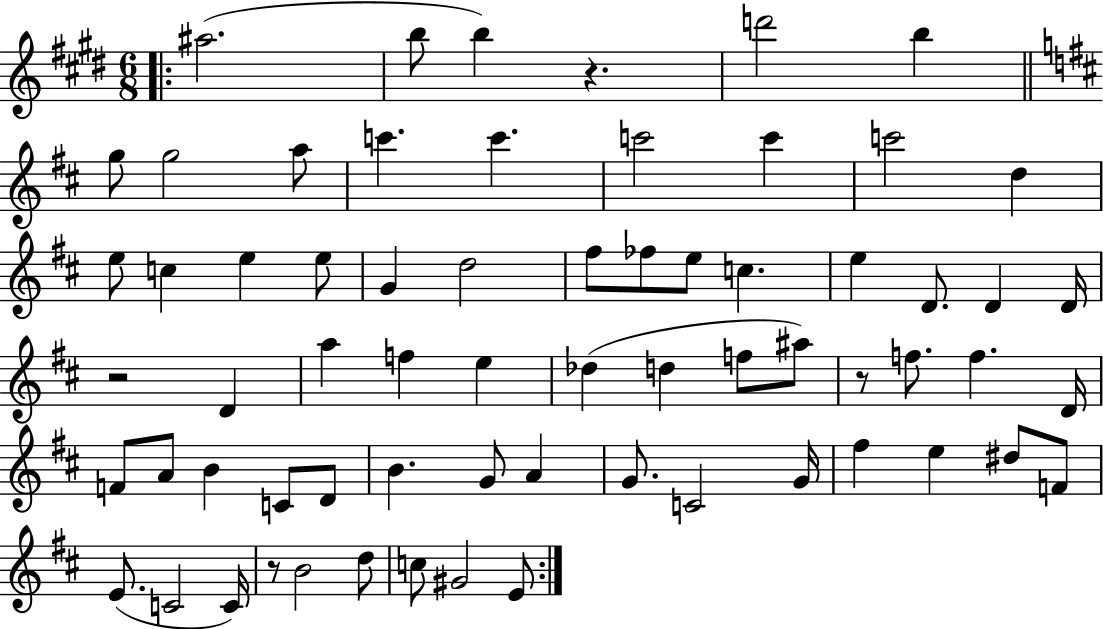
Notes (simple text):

A#5/h. B5/e B5/q R/q. D6/h B5/q G5/e G5/h A5/e C6/q. C6/q. C6/h C6/q C6/h D5/q E5/e C5/q E5/q E5/e G4/q D5/h F#5/e Fb5/e E5/e C5/q. E5/q D4/e. D4/q D4/s R/h D4/q A5/q F5/q E5/q Db5/q D5/q F5/e A#5/e R/e F5/e. F5/q. D4/s F4/e A4/e B4/q C4/e D4/e B4/q. G4/e A4/q G4/e. C4/h G4/s F#5/q E5/q D#5/e F4/e E4/e. C4/h C4/s R/e B4/h D5/e C5/e G#4/h E4/e